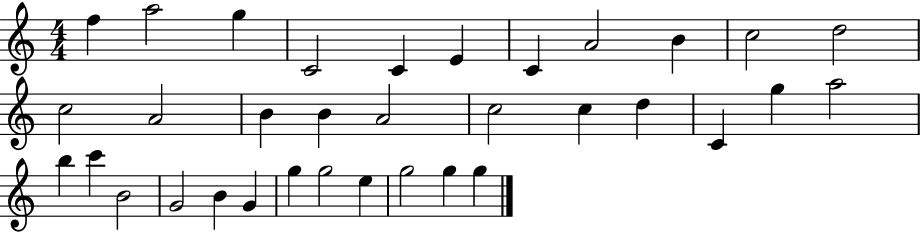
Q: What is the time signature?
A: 4/4